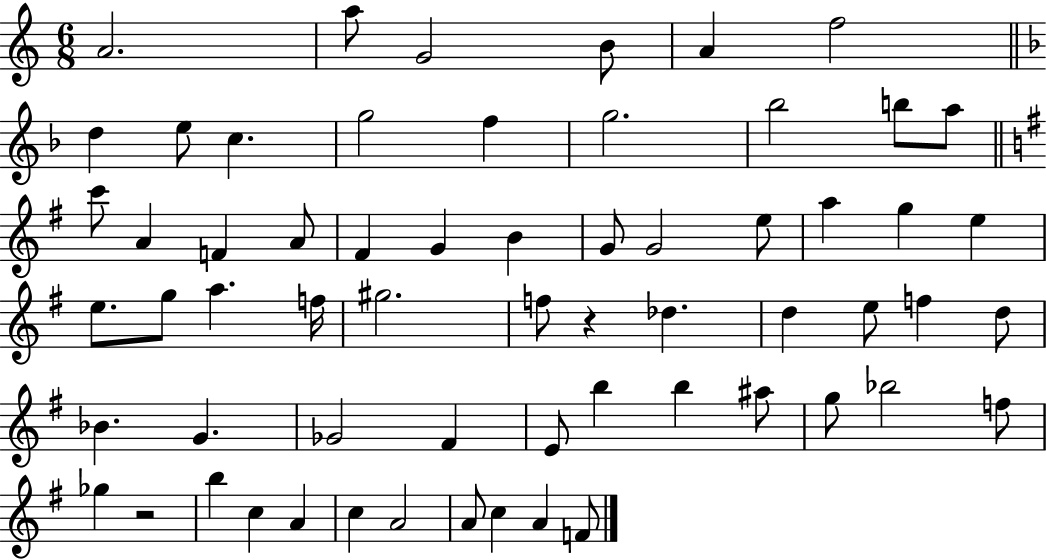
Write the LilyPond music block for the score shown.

{
  \clef treble
  \numericTimeSignature
  \time 6/8
  \key c \major
  a'2. | a''8 g'2 b'8 | a'4 f''2 | \bar "||" \break \key d \minor d''4 e''8 c''4. | g''2 f''4 | g''2. | bes''2 b''8 a''8 | \break \bar "||" \break \key g \major c'''8 a'4 f'4 a'8 | fis'4 g'4 b'4 | g'8 g'2 e''8 | a''4 g''4 e''4 | \break e''8. g''8 a''4. f''16 | gis''2. | f''8 r4 des''4. | d''4 e''8 f''4 d''8 | \break bes'4. g'4. | ges'2 fis'4 | e'8 b''4 b''4 ais''8 | g''8 bes''2 f''8 | \break ges''4 r2 | b''4 c''4 a'4 | c''4 a'2 | a'8 c''4 a'4 f'8 | \break \bar "|."
}